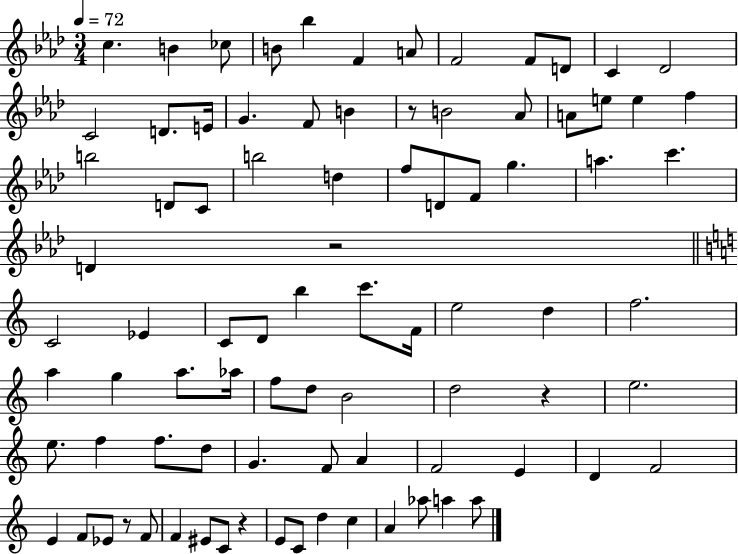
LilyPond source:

{
  \clef treble
  \numericTimeSignature
  \time 3/4
  \key aes \major
  \tempo 4 = 72
  c''4. b'4 ces''8 | b'8 bes''4 f'4 a'8 | f'2 f'8 d'8 | c'4 des'2 | \break c'2 d'8. e'16 | g'4. f'8 b'4 | r8 b'2 aes'8 | a'8 e''8 e''4 f''4 | \break b''2 d'8 c'8 | b''2 d''4 | f''8 d'8 f'8 g''4. | a''4. c'''4. | \break d'4 r2 | \bar "||" \break \key c \major c'2 ees'4 | c'8 d'8 b''4 c'''8. f'16 | e''2 d''4 | f''2. | \break a''4 g''4 a''8. aes''16 | f''8 d''8 b'2 | d''2 r4 | e''2. | \break e''8. f''4 f''8. d''8 | g'4. f'8 a'4 | f'2 e'4 | d'4 f'2 | \break e'4 f'8 ees'8 r8 f'8 | f'4 eis'8 c'8 r4 | e'8 c'8 d''4 c''4 | a'4 aes''8 a''4 a''8 | \break \bar "|."
}